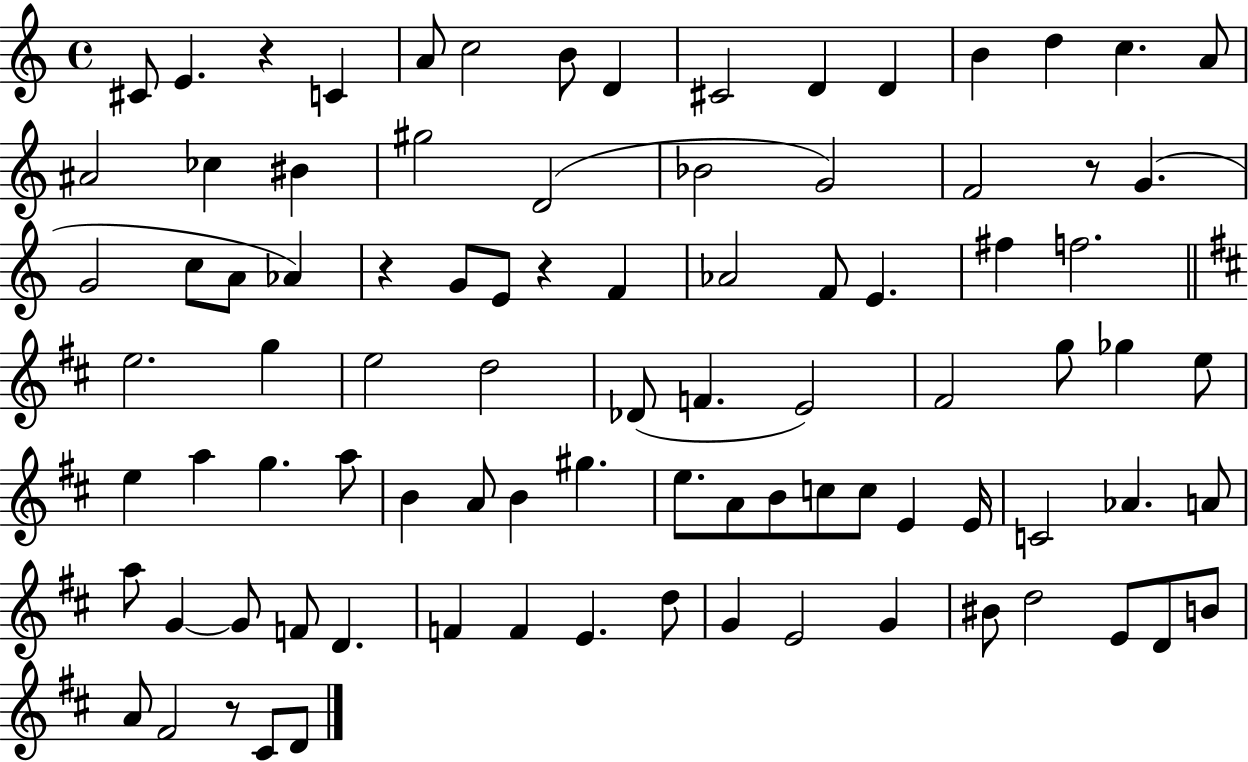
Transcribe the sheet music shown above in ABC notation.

X:1
T:
M:C
L:1/8
K:C
^C E3 z2 =C2 | A c4 B D2 | ^C4 D2 D2 | B2 d2 c3 A |
^A4 _c2 ^B2 | ^g4 (D4 | _B4 G4) | F4 z (G3 |
G4 c A _A2) | z2 G E z2 F2 | _A4 F E3 | ^f2 =f6 ||
K:Bm
e6 g2 | e4 d4 | (_D =F3 E4) | F4 g _g2 e |
e2 a2 g3 a | B2 A B2 ^g3 | e3/2 A B =c =c E2 E/2 | =C4 _A3 =A |
a G2- G =F D3 | =F2 =F2 E3 d | G2 E4 G2 | ^B d4 E D =B |
A F4 z C D |]